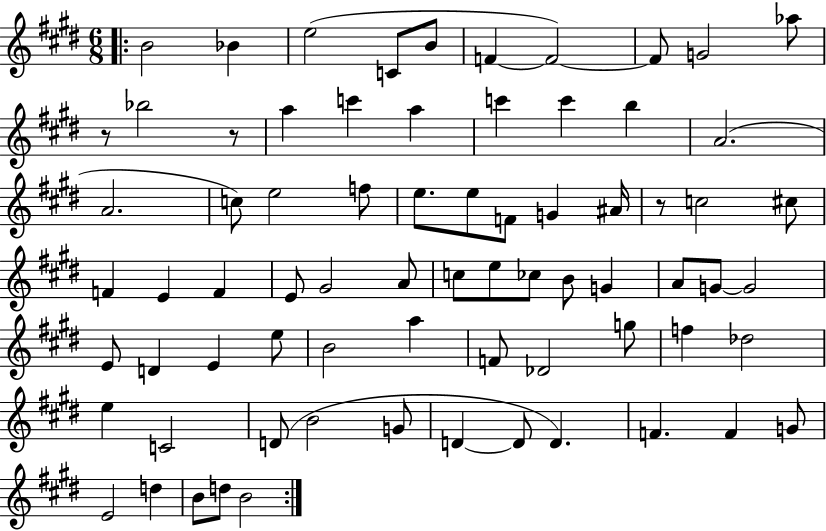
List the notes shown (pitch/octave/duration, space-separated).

B4/h Bb4/q E5/h C4/e B4/e F4/q F4/h F4/e G4/h Ab5/e R/e Bb5/h R/e A5/q C6/q A5/q C6/q C6/q B5/q A4/h. A4/h. C5/e E5/h F5/e E5/e. E5/e F4/e G4/q A#4/s R/e C5/h C#5/e F4/q E4/q F4/q E4/e G#4/h A4/e C5/e E5/e Cb5/e B4/e G4/q A4/e G4/e G4/h E4/e D4/q E4/q E5/e B4/h A5/q F4/e Db4/h G5/e F5/q Db5/h E5/q C4/h D4/e B4/h G4/e D4/q D4/e D4/q. F4/q. F4/q G4/e E4/h D5/q B4/e D5/e B4/h